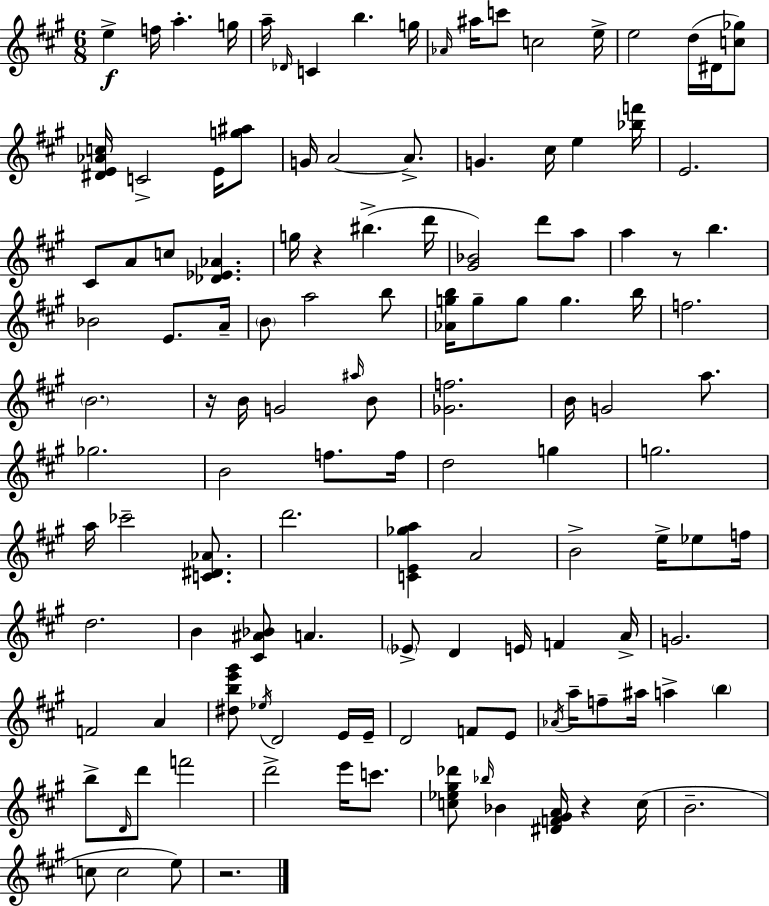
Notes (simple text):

E5/q F5/s A5/q. G5/s A5/s {Db4/s} C4/q B5/q. G5/s {Ab4/s} A#5/s C6/e C5/h E5/s E5/h D5/s D#4/s [C5,Gb5]/e [D#4,E4,Ab4,C5]/s C4/h E4/s [G5,A#5]/e G4/s A4/h A4/e. G4/q. C#5/s E5/q [Bb5,F6]/s E4/h. C#4/e A4/e C5/e [Db4,Eb4,Ab4]/q. G5/s R/q B#5/q. D6/s [G#4,Bb4]/h D6/e A5/e A5/q R/e B5/q. Bb4/h E4/e. A4/s B4/e A5/h B5/e [Ab4,G5,B5]/s G5/e G5/e G5/q. B5/s F5/h. B4/h. R/s B4/s G4/h {A#5/s} B4/e [Gb4,F5]/h. B4/s G4/h A5/e. Gb5/h. B4/h F5/e. F5/s D5/h G5/q G5/h. A5/s Cb6/h [C4,D#4,Ab4]/e. D6/h. [C4,E4,Gb5,A5]/q A4/h B4/h E5/s Eb5/e F5/s D5/h. B4/q [C#4,A#4,Bb4]/e A4/q. Eb4/e D4/q E4/s F4/q A4/s G4/h. F4/h A4/q [D#5,B5,E6,G#6]/e {Eb5/s} D4/h E4/s E4/s D4/h F4/e E4/e {Ab4/s} A5/s F5/e A#5/s A5/q B5/q B5/e {D4/s} D6/e F6/h D6/h E6/s C6/e. [C5,Eb5,G#5,Db6]/e {Bb5/s} Bb4/q [D#4,F4,G#4,A4]/s R/q C5/s B4/h. C5/e C5/h E5/e R/h.